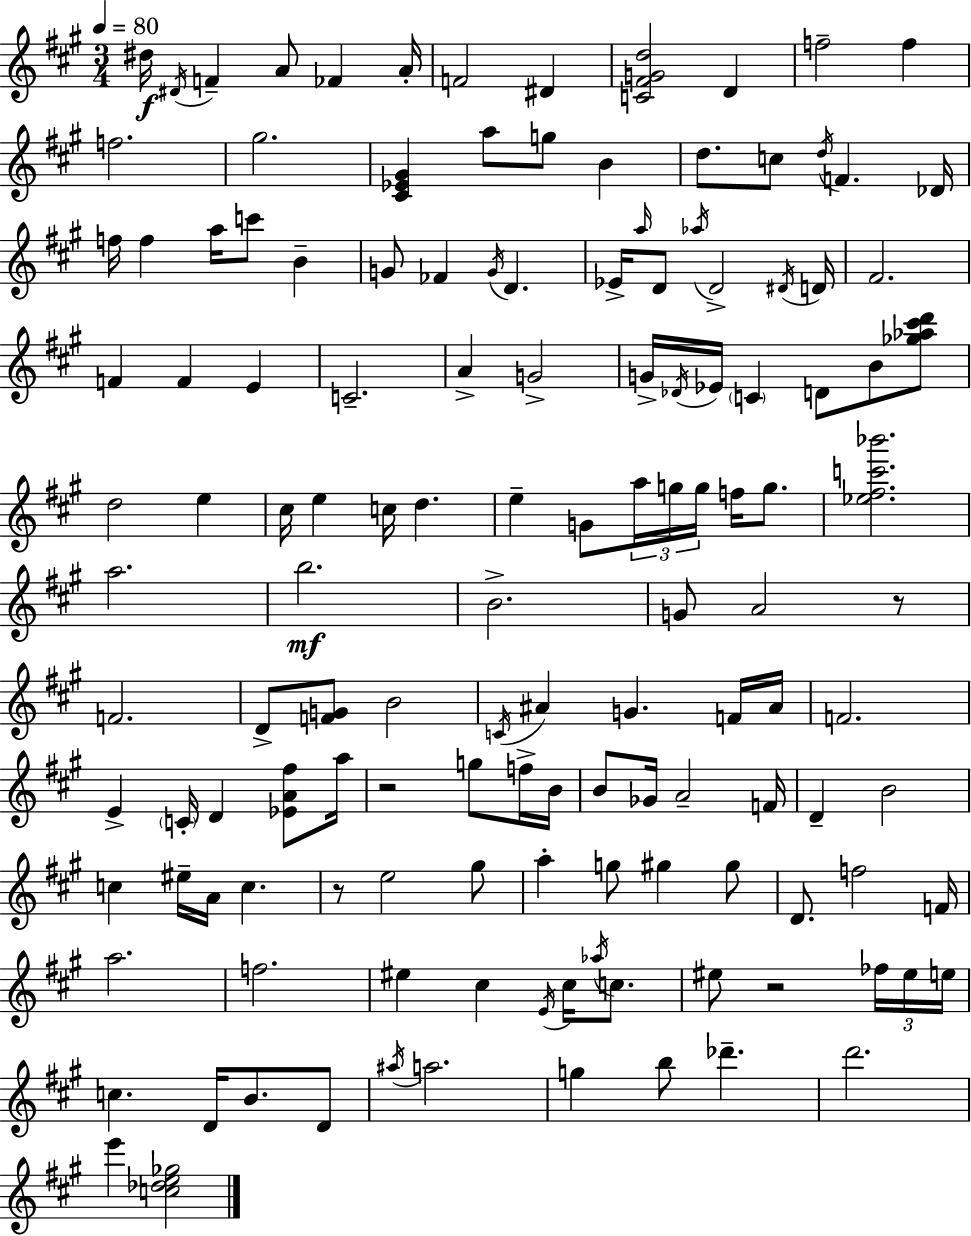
X:1
T:
M:3/4
L:1/8
Q:1/4=80
K:A
!f!^d/2 {/^D/2} !tenuto!=F2 A _F2 .A/2 | =F4 ^D2 | [=CF=Gd]4 D2 | !tenuto!=f4 =f2 |
=f6 | g6 | [C_EG]2 a =g B2 | d3/2 =c {/d/2} =F3 _D/2 |
=f/2 =f2 a/2 =c' !tenuto!B2 | =G _F2 {/=G/2} D3 | !accent!_E/2 {a/2} D {/_a/2} !accent!D4 {/^D/2} =D/2 | F6 |
=F2 =F2 E2 | !tenuto!=C6 | !accent!A2 !accent!=G4 | !accent!=G/2 {/_D/2} _E/2 =C2 =D B [_g_a^c'=d'] |
d4 e2 | c/2 e2 =c/2 d3 | !tenuto!e2 =G (3a/2 =g/2 =g/2 =f/2 =g3/2 | [_ef=c'_b']6 |
a6 | !mf!b6 | !accent!B6 | =G A4 z |
=F6 | !accent!D [=F=G] B4 | {/=C/2} ^A2 =G3 =F/2 ^A/2 | =F6 |
!accent!E2 .=C/2 D2 [_EAf] a/2 | z4 =g !accent!=f/2 B/2 | B _G/2 !tenuto!A4 =F/2 | !tenuto!D2 B4 |
=c2 !tenuto!^e/2 A/2 =c3 | z e4 g | .a2 =g ^g2 ^g | D3/2 =f4 =F/2 |
a6 | =f6 | ^e2 c2 {/=E/2} c/2 {/_a/2} =c3/2 | ^e z4 (3_f/2 ^e/2 =e/2 |
=c3 D/2 B3/2 D | {/^a/2} =a6 | =g2 b !tenuto!_d'3 | d'6 |
e'2 [=c_de_g]4 |]